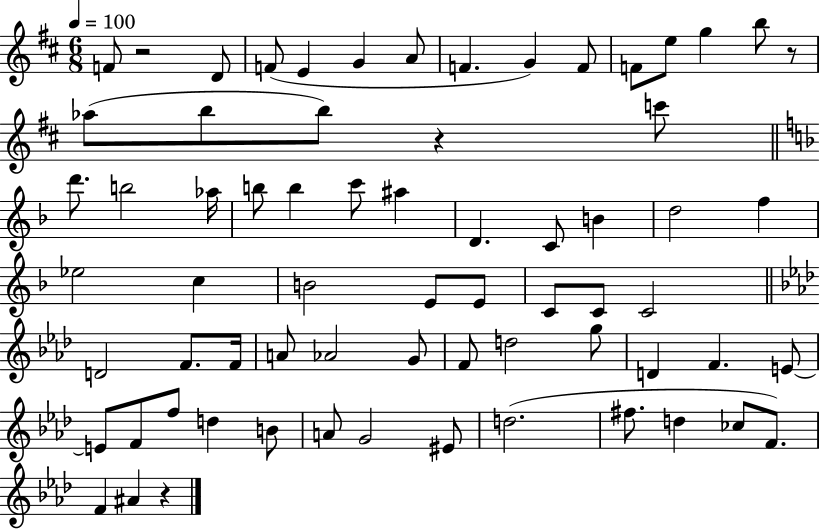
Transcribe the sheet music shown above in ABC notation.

X:1
T:
M:6/8
L:1/8
Q:1/4=100
K:D
=F z4 D | (=F E2 G2 A | =F3 G2) =F | =F e g2 b z |
(_a b b) z2 =c' ||
K:Dm
d'3/2 =b4 _a/2 | =b =b2 c' ^a2 | D3 C =B2 | d4 f2 |
_e4 c2 | =B4 E E | C C C4 ||
K:Ab
=D4 F3/2 F/2 | =A _A4 G | F =d4 g | =D2 F3 =E- |
=E F f =d2 =B | =A G4 ^E | (=d6 | ^f3/2 =d2 _c =F3/2) |
F2 ^A2 z2 |]